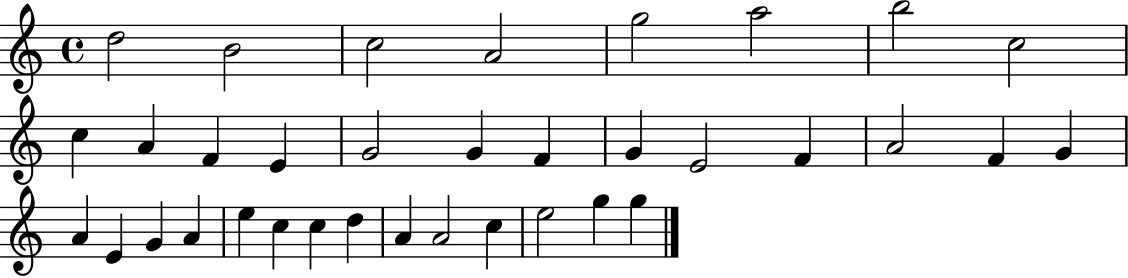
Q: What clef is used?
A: treble